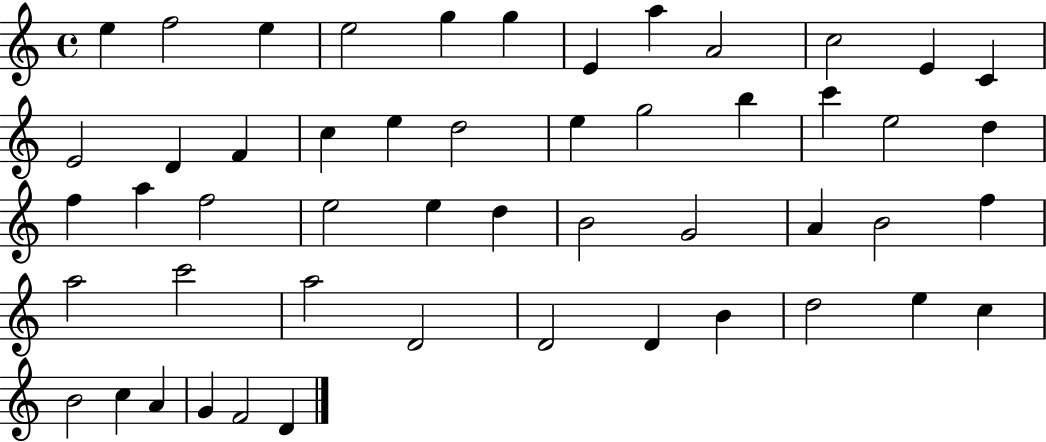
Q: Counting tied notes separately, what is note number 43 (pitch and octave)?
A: D5